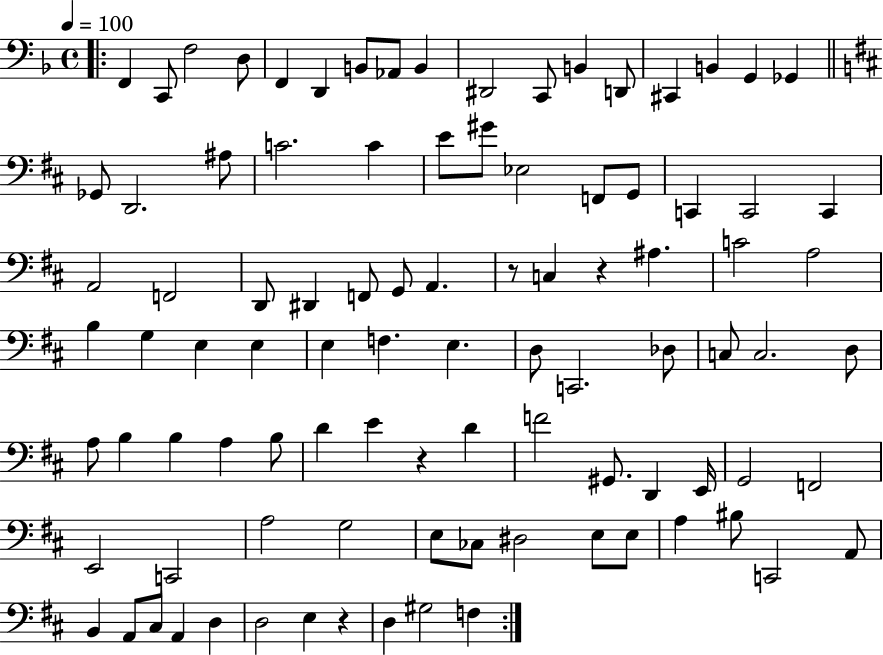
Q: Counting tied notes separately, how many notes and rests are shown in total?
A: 95